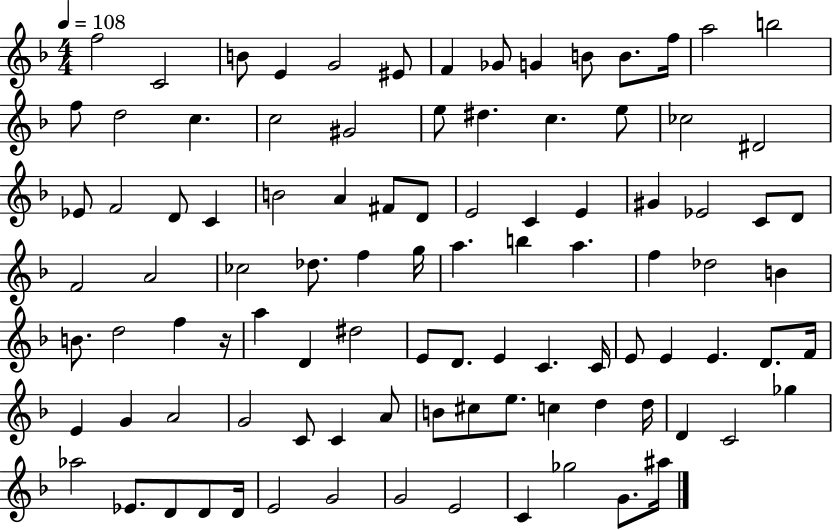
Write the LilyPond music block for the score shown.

{
  \clef treble
  \numericTimeSignature
  \time 4/4
  \key f \major
  \tempo 4 = 108
  f''2 c'2 | b'8 e'4 g'2 eis'8 | f'4 ges'8 g'4 b'8 b'8. f''16 | a''2 b''2 | \break f''8 d''2 c''4. | c''2 gis'2 | e''8 dis''4. c''4. e''8 | ces''2 dis'2 | \break ees'8 f'2 d'8 c'4 | b'2 a'4 fis'8 d'8 | e'2 c'4 e'4 | gis'4 ees'2 c'8 d'8 | \break f'2 a'2 | ces''2 des''8. f''4 g''16 | a''4. b''4 a''4. | f''4 des''2 b'4 | \break b'8. d''2 f''4 r16 | a''4 d'4 dis''2 | e'8 d'8. e'4 c'4. c'16 | e'8 e'4 e'4. d'8. f'16 | \break e'4 g'4 a'2 | g'2 c'8 c'4 a'8 | b'8 cis''8 e''8. c''4 d''4 d''16 | d'4 c'2 ges''4 | \break aes''2 ees'8. d'8 d'8 d'16 | e'2 g'2 | g'2 e'2 | c'4 ges''2 g'8. ais''16 | \break \bar "|."
}